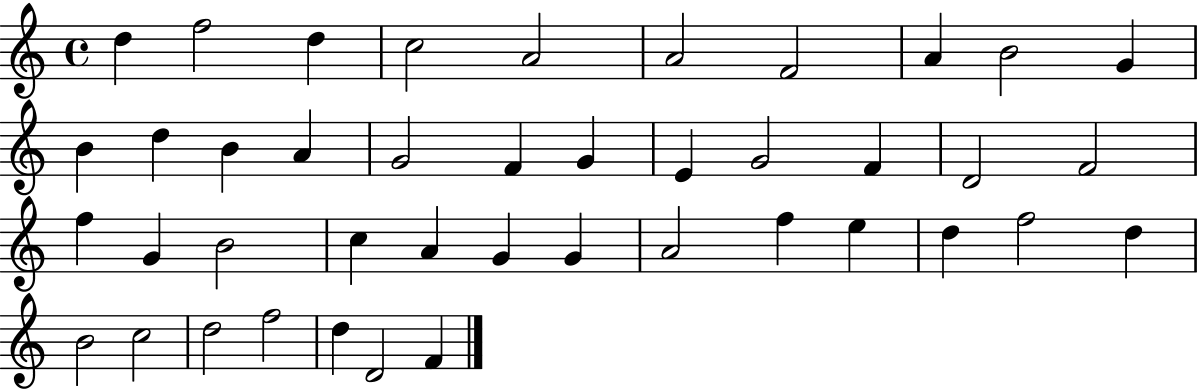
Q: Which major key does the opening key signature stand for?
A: C major